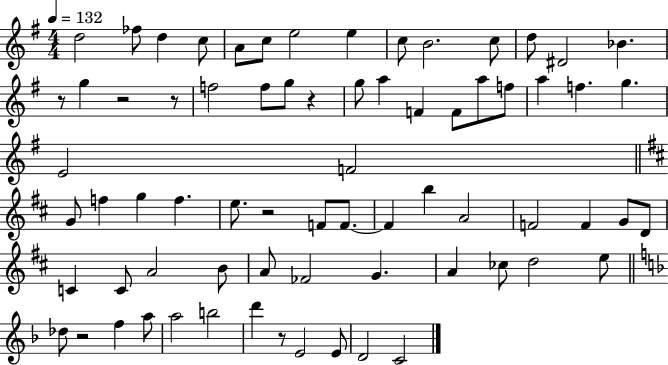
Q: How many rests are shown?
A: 7